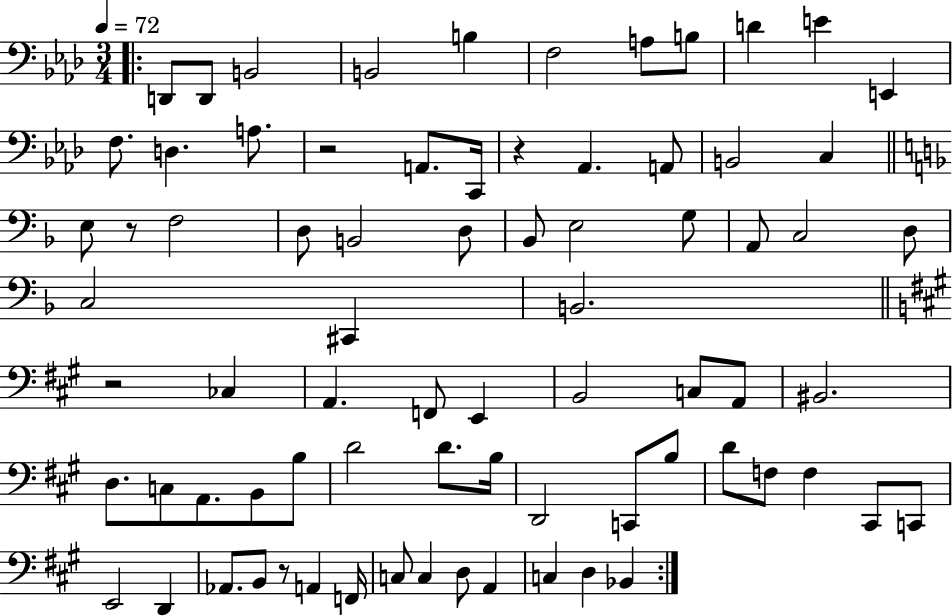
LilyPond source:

{
  \clef bass
  \numericTimeSignature
  \time 3/4
  \key aes \major
  \tempo 4 = 72
  \repeat volta 2 { \bar ".|:" d,8 d,8 b,2 | b,2 b4 | f2 a8 b8 | d'4 e'4 e,4 | \break f8. d4. a8. | r2 a,8. c,16 | r4 aes,4. a,8 | b,2 c4 | \break \bar "||" \break \key f \major e8 r8 f2 | d8 b,2 d8 | bes,8 e2 g8 | a,8 c2 d8 | \break c2 cis,4 | b,2. | \bar "||" \break \key a \major r2 ces4 | a,4. f,8 e,4 | b,2 c8 a,8 | bis,2. | \break d8. c8 a,8. b,8 b8 | d'2 d'8. b16 | d,2 c,8 b8 | d'8 f8 f4 cis,8 c,8 | \break e,2 d,4 | aes,8. b,8 r8 a,4 f,16 | c8 c4 d8 a,4 | c4 d4 bes,4 | \break }
}